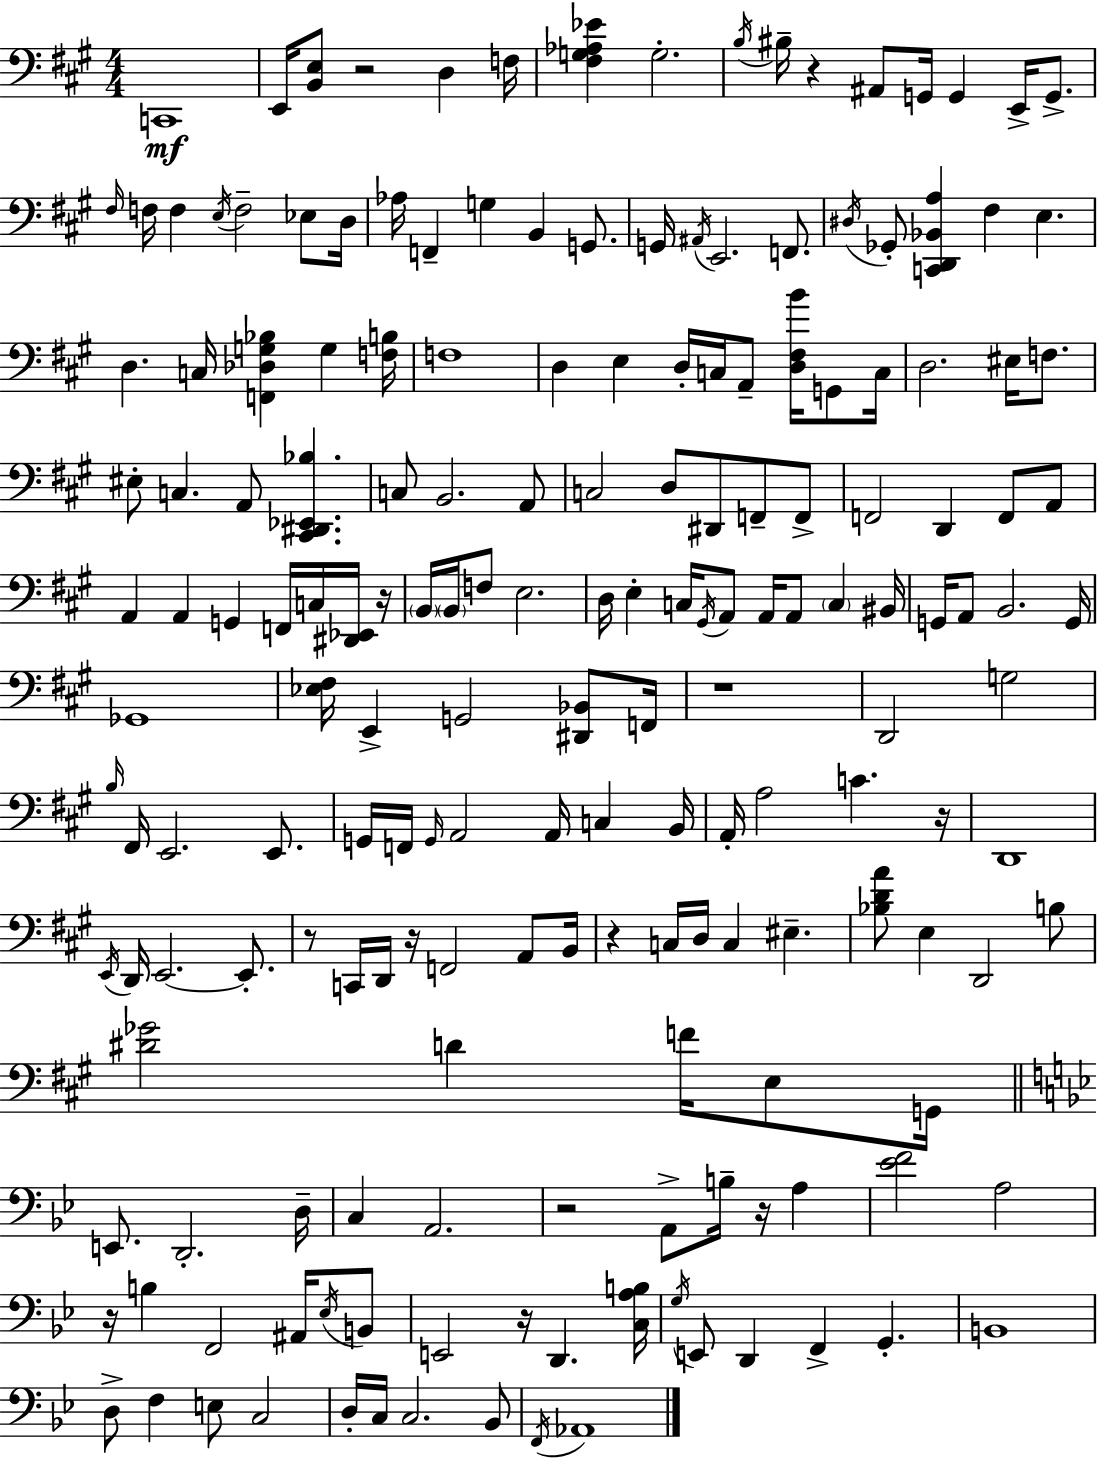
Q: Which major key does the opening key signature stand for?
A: A major